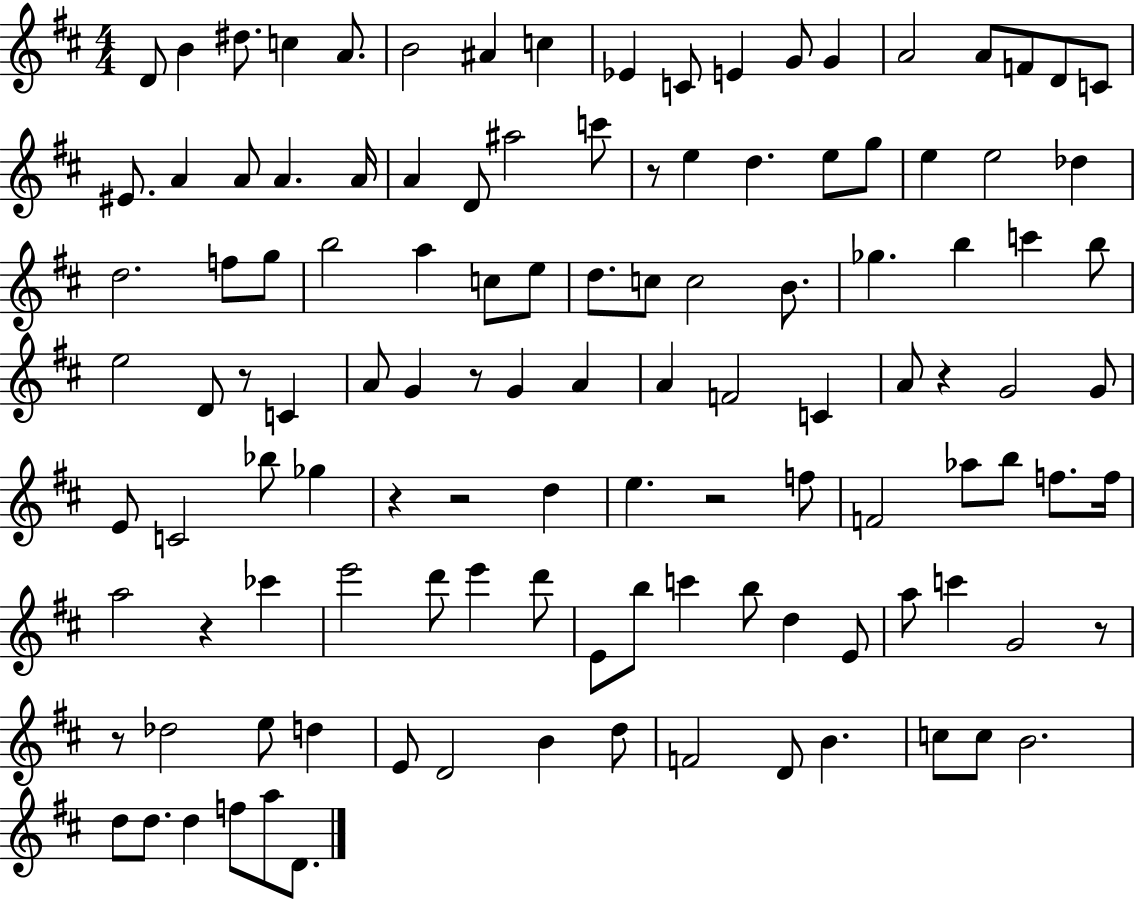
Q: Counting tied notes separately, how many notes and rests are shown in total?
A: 118